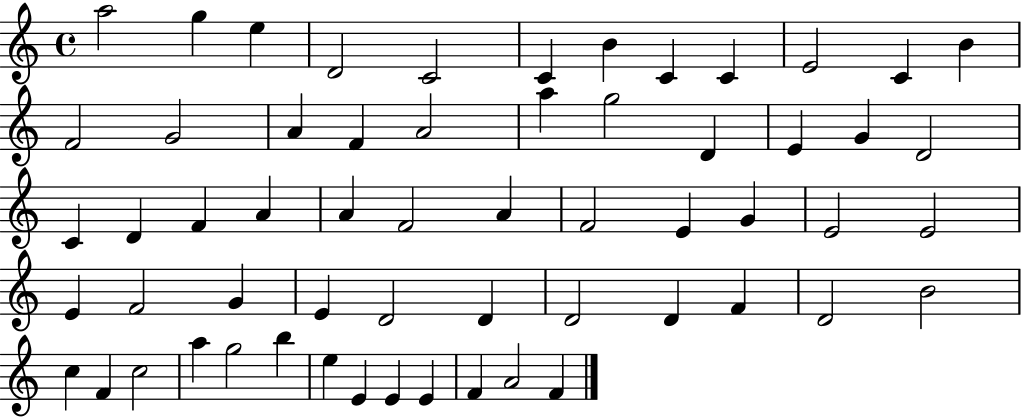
X:1
T:
M:C
L:1/8
K:C
a4 g2 e2 | D4 C4 | C2 B2 C2 C2 | E4 C2 B2 |
F4 G4 | A2 F2 A4 | a2 g4 D2 | E2 G2 D4 |
C2 D2 F2 A2 | A2 F4 A2 | F4 E2 G2 | E4 E4 |
E2 F4 G2 | E2 D4 D2 | D4 D2 F2 | D4 B4 |
c2 F2 c4 | a2 g4 b2 | e2 E2 E2 E2 | F2 A4 F2 |]